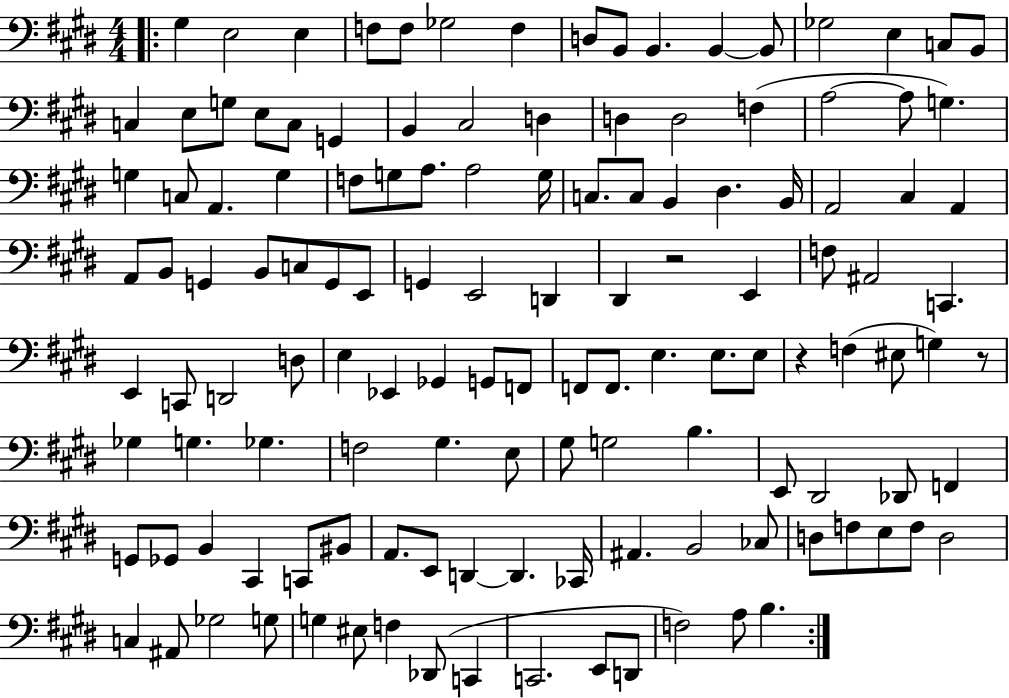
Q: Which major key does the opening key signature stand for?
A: E major